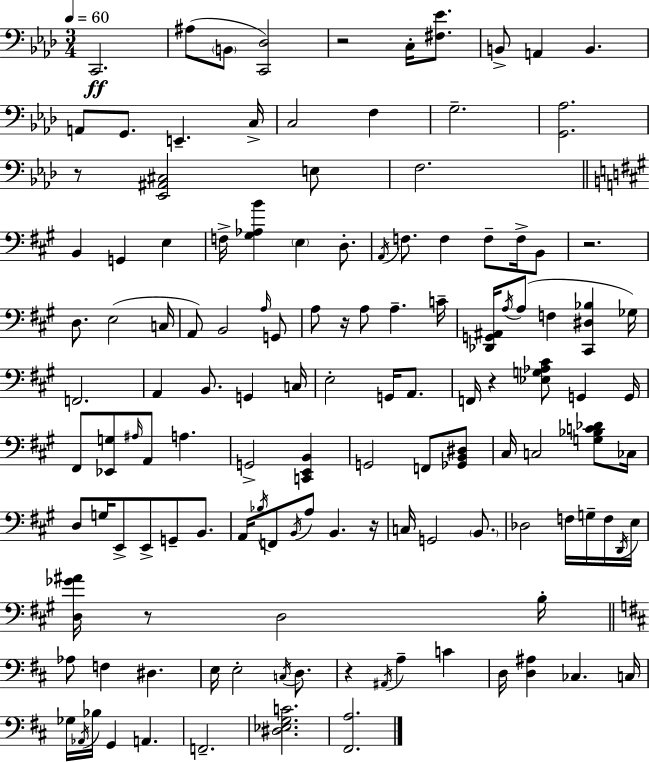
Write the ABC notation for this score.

X:1
T:
M:3/4
L:1/8
Q:1/4=60
K:Fm clef=bass
!ff!C,,6 | (^A, =B,, [C,,D,]4) | z4 .C,/2 [^F,E]3/2 | !accent!=B,, =A,,2 =B,,3 |
=A,, G,,3/2 !tenuto!=E,,3 !accent!C,/2 | C,4 F,2 | !tenuto!G,6 | [G,,A,]6 |
z [E,,^A,,^C,]4 =E, | F,6 ||
K:A clef=bass
B,,2 =G,,2 E,2 | !accent!=F,/2 [G,_A,B]2 E,2 .D,3/2 | {/A,,/2} =F,3/2 =F,2 !tenuto!=F, !accent!=F,/2 B,, | z6 |
D,3/2 (E,4 =C,/2 | A,,) B,,4 {A,/2} =G,, | A, z/2 A, !tenuto!A,3 !tenuto!=C/2 | [_D,,=G,,^A,,]/2 {/=A,/2} (=A, =F,2 [C,,^D,_B,]2 _G,/2) |
=F,,6 | A,,2 B,,3/2 =G,,2 =C,/2 | .E,4 =G,,/2 A,,3/2 | =F,,/2 z2 [_E,=G,_A,C] =G,,2 =G,,/2 |
F,, [_E,,=G,] {^A,/2} =A,, =A,3 | !accent!=G,,4 [=C,,E,,B,,]2 | =G,,4 =F,, [_G,,B,,^D,] | C,/2 =C,4 [=G,_B,=C_D] _C,/2 |
D, =G,/2 !accent!E,, !accent!E,, !tenuto!=G,, B,,3/2 | A,,/2 {/_B,/2} =F,, {/=B,,/2} A, =B,,3 z/2 | =C,/2 =G,,4 B,,3/2 | _D,4 =F,/2 !tenuto!=G,/2 =F,/2 {/=D,,/2} E,/2 |
[D,_G^A]/2 z D,4 .B,/2 ||
K:D clef=bass
_A, =F,2 ^D,3 | E,/2 .E,4 {/=C,/2} D,3/2 | z2 {/^A,,/2} !tenuto!=A,2 =C2 | D,/2 [D,^A,]2 _C,3 =C,/2 |
_G,/2 {/_A,,/2} _B,/2 =G,,2 =A,,3 | !tenuto!=F,,6 | [^D,_E,G,=C]6 | [F,,A,]6 |]